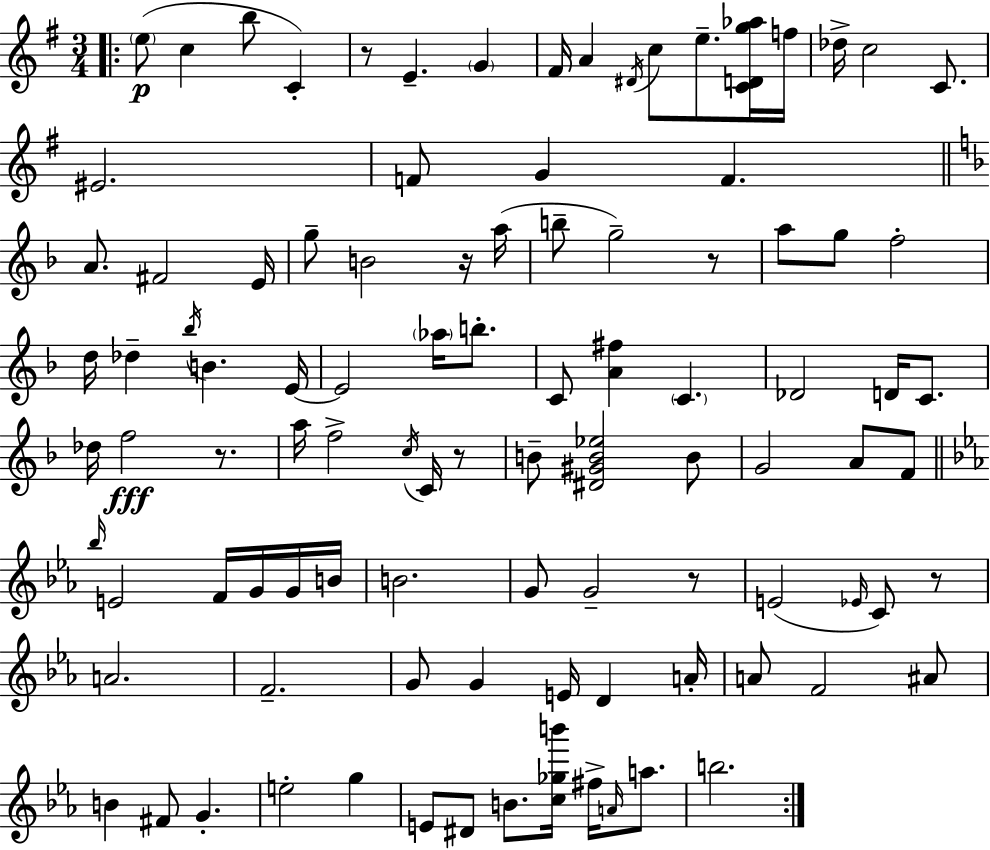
E5/e C5/q B5/e C4/q R/e E4/q. G4/q F#4/s A4/q {D#4/s} C5/e E5/e. [C4,D4,G5,Ab5]/s F5/s Db5/s C5/h C4/e. E#4/h. F4/e G4/q F4/q. A4/e. F#4/h E4/s G5/e B4/h R/s A5/s B5/e G5/h R/e A5/e G5/e F5/h D5/s Db5/q {Bb5/s} B4/q. E4/s E4/h Ab5/s B5/e. C4/e [A4,F#5]/q C4/q. Db4/h D4/s C4/e. Db5/s F5/h R/e. A5/s F5/h {C5/s} C4/s R/e B4/e [D#4,G#4,B4,Eb5]/h B4/e G4/h A4/e F4/e {Bb5/s} E4/h F4/s G4/s G4/s B4/s B4/h. G4/e G4/h R/e E4/h {Eb4/s} C4/e R/e A4/h. F4/h. G4/e G4/q E4/s D4/q A4/s A4/e F4/h A#4/e B4/q F#4/e G4/q. E5/h G5/q E4/e D#4/e B4/e. [C5,Gb5,B6]/s F#5/s {A4/s} A5/e. B5/h.